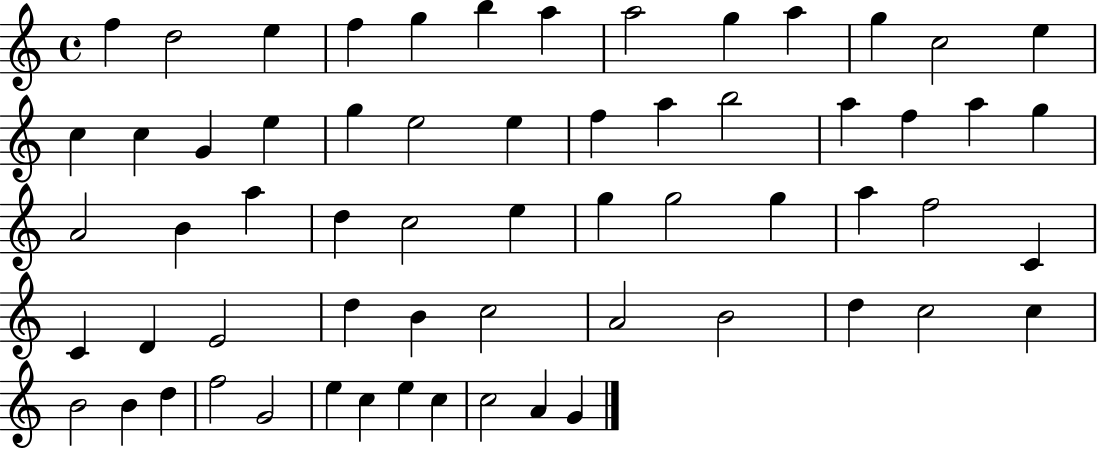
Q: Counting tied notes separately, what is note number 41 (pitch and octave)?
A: D4